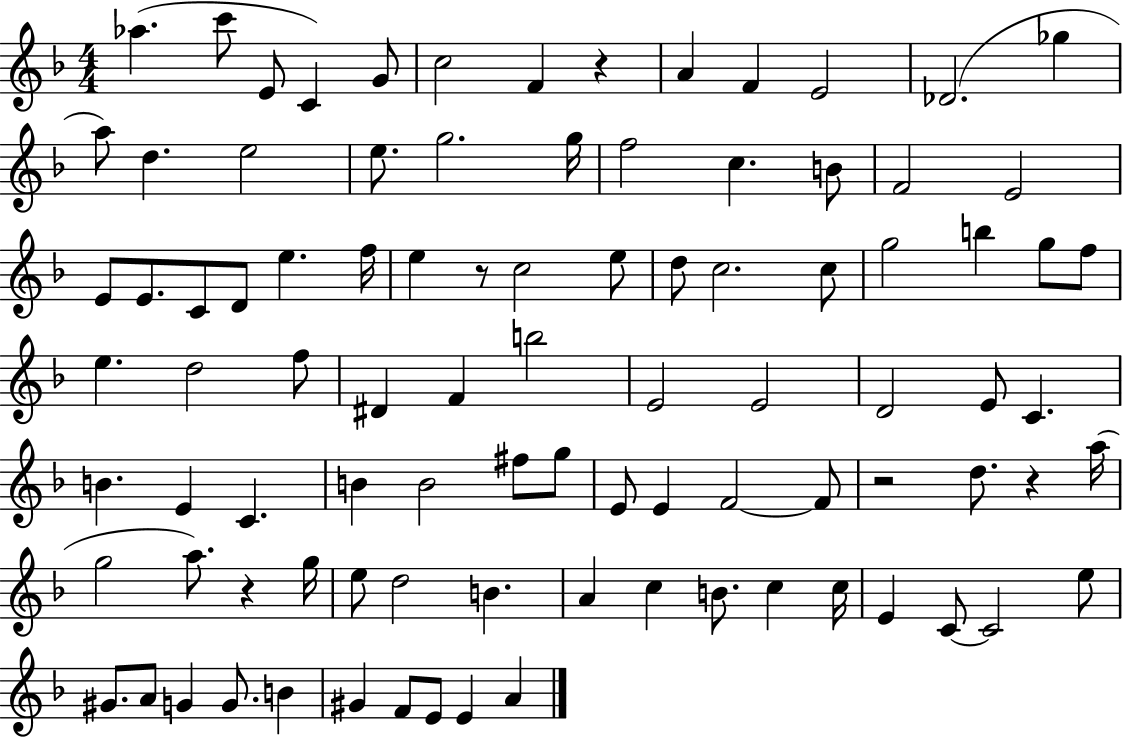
Ab5/q. C6/e E4/e C4/q G4/e C5/h F4/q R/q A4/q F4/q E4/h Db4/h. Gb5/q A5/e D5/q. E5/h E5/e. G5/h. G5/s F5/h C5/q. B4/e F4/h E4/h E4/e E4/e. C4/e D4/e E5/q. F5/s E5/q R/e C5/h E5/e D5/e C5/h. C5/e G5/h B5/q G5/e F5/e E5/q. D5/h F5/e D#4/q F4/q B5/h E4/h E4/h D4/h E4/e C4/q. B4/q. E4/q C4/q. B4/q B4/h F#5/e G5/e E4/e E4/q F4/h F4/e R/h D5/e. R/q A5/s G5/h A5/e. R/q G5/s E5/e D5/h B4/q. A4/q C5/q B4/e. C5/q C5/s E4/q C4/e C4/h E5/e G#4/e. A4/e G4/q G4/e. B4/q G#4/q F4/e E4/e E4/q A4/q